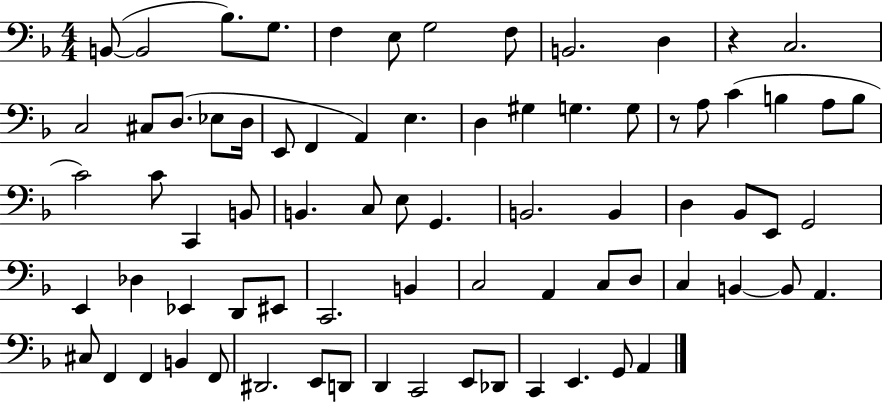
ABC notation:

X:1
T:
M:4/4
L:1/8
K:F clef=bass
(=B,,- =B,,4 _B,3/2) G,3/2 | F,2 E, G,4 F, | =B,,6 D,2 | z2 C,6 |
C,4 ^C, (D,3/2 _E, D,/2 | E,, F,,2 A,,2) E,3 | D,2 ^G,2 =G,3 =G, | z A, (C2 =B,2 A, =B, |
C4) C C,,2 =B,, | =B,,3 C, E, G,,3 | =B,,6 =B,,2 | D,2 B,, E,, G,,4 |
E,,2 _D,2 _E,,2 =D,, ^E,, | C,,6 =B,,2 | C,4 A,,2 C, D, | C,2 =B,,2- =B,, A,,3 |
^C, F,,2 F,,2 =B,,2 F,, | ^D,,6 E,, =D,, | D,,2 C,,4 E,, _D,, | C,,2 E,,3 G,, A,,2 |]